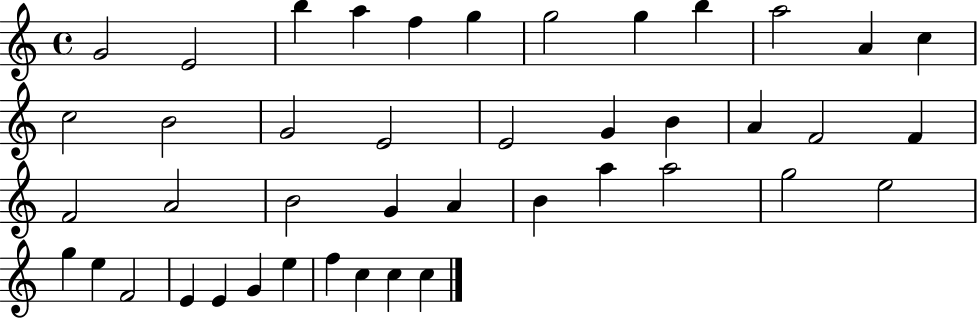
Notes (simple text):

G4/h E4/h B5/q A5/q F5/q G5/q G5/h G5/q B5/q A5/h A4/q C5/q C5/h B4/h G4/h E4/h E4/h G4/q B4/q A4/q F4/h F4/q F4/h A4/h B4/h G4/q A4/q B4/q A5/q A5/h G5/h E5/h G5/q E5/q F4/h E4/q E4/q G4/q E5/q F5/q C5/q C5/q C5/q